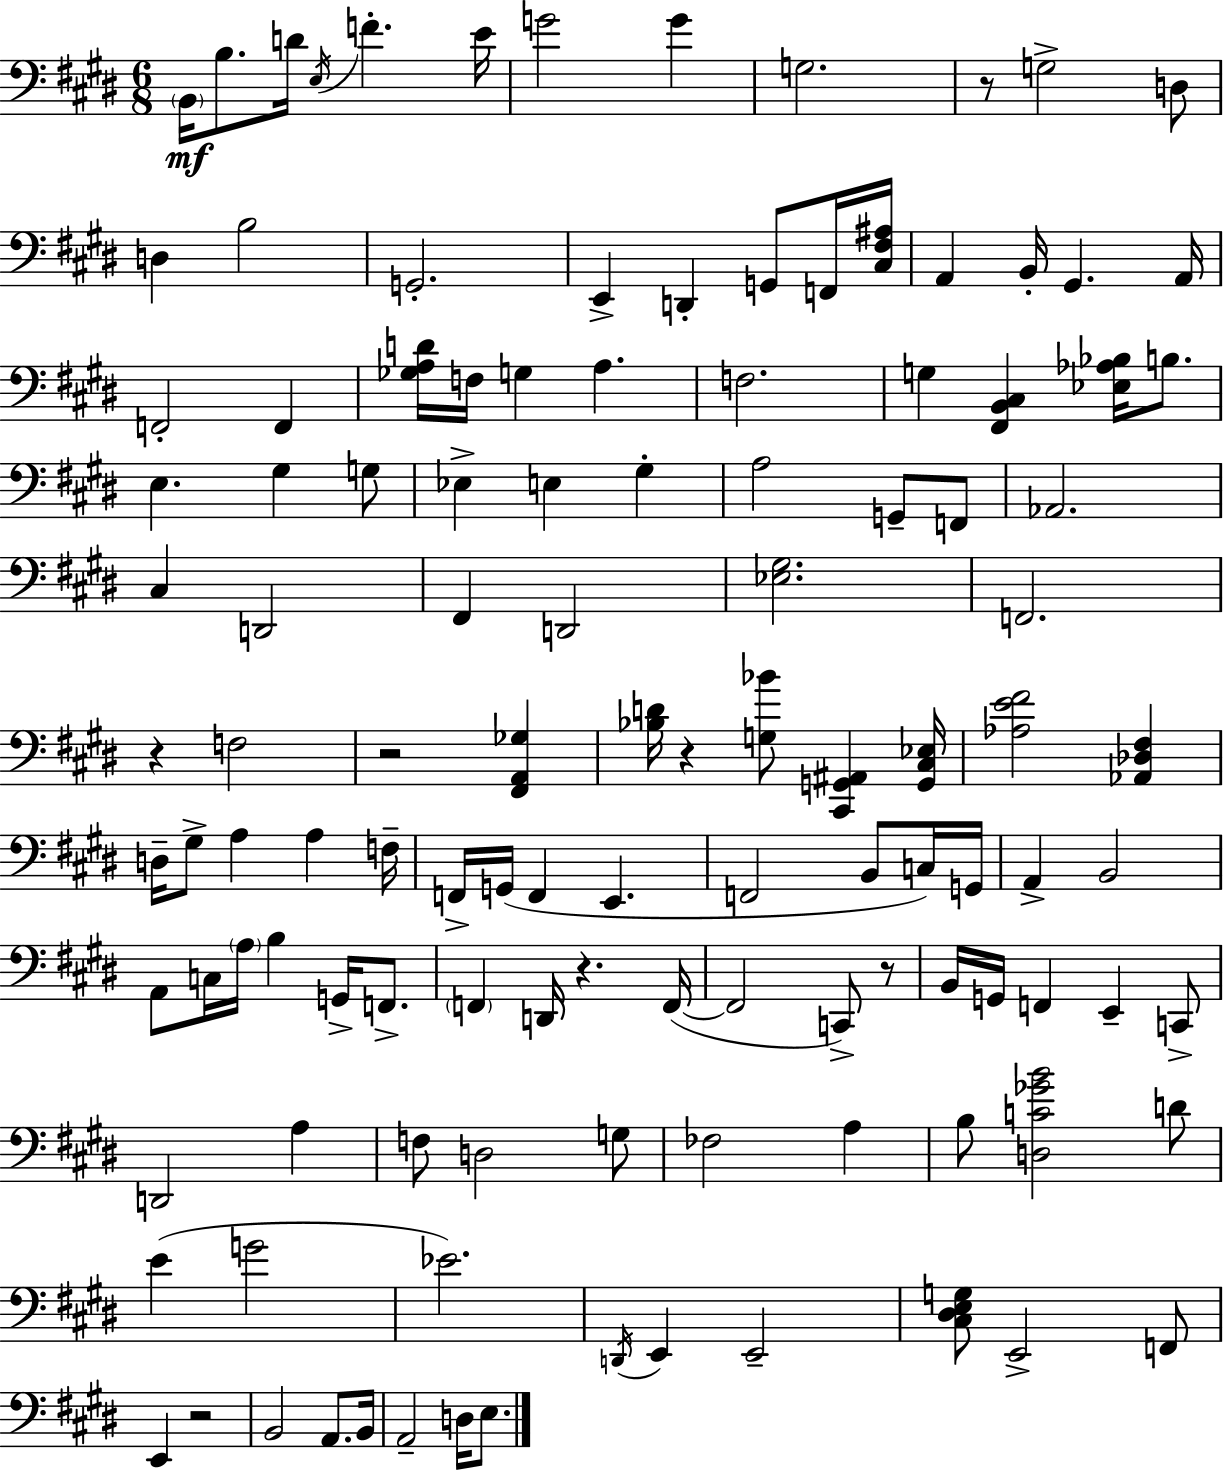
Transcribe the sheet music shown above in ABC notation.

X:1
T:
M:6/8
L:1/8
K:E clef=bass
!mf!B,,/2 B,3/2 =D/2 {/E,/2} .=F3 E/2 | =G4 =G2 | =G,6 | z !accent!=G,4 =D, |
=D,2 B,4 | .=G,,6 | !accent!E,,2 .=D,,2 =G,, =F,,/2 [C,^F,^A,]/2 | A,,2 .B,,/2 G,,3 A,,/2 |
.=F,,4 =F,,2 | [_G,A,=D]/2 =F,/2 =G,2 A,3 | =F,6 | =G,2 [F,,B,,C,]2 [_E,_A,_B,]/2 =B,3/2 |
E,3 G,2 =G, | !accent!_E,2 =E,2 .G,2 | A,4 !tenuto!=G,, =F,, | _A,,6 |
C,2 =D,,4 | F,,2 =D,,4 | [_E,G,]6 | =F,,6 |
z2 =F,4 | z4 [F,,A,,_G,]2 | [_B,=D]/2 z2 [=G,_B] [C,,=G,,^A,,]2 [=G,,C,_E,]/2 | [_A,EF]4 [_A,,_D,F,]2 |
!tenuto!=D,/2 !accent!G, A,2 A,2 !tenuto!=F,/2 | !accent!=F,,/2 (=G,,/2 =F,,2 E,,3 | =F,,4 B,, =C,/2) =G,,/2 | !accent!A,,2 B,,4 |
A,, =C,/2 A,/2 B,2 !accent!=G,,/2 !accent!=F,,3/2 | =F,,2 =D,,/2 z3 (=F,,/2- | =F,,4 !accent!=C,,) z | B,,/2 =G,,/2 =F,,2 !tenuto!E,,2 !accent!=C,, |
=D,,4 A,2 | =F, =D,4 =G, | _F,4 A,2 | B, [=D,=C_GB]4 =D |
(E2 =G4 | _E6) | {/=D,,/2} E,,2 !tenuto!E,,4 | [C,D,E,=G,] !accent!E,,4 =F,, |
E,,2 z4 | B,,4 A,,3/2 B,,/2 | !tenuto!A,,4 =D,/2 E,3/2 |]